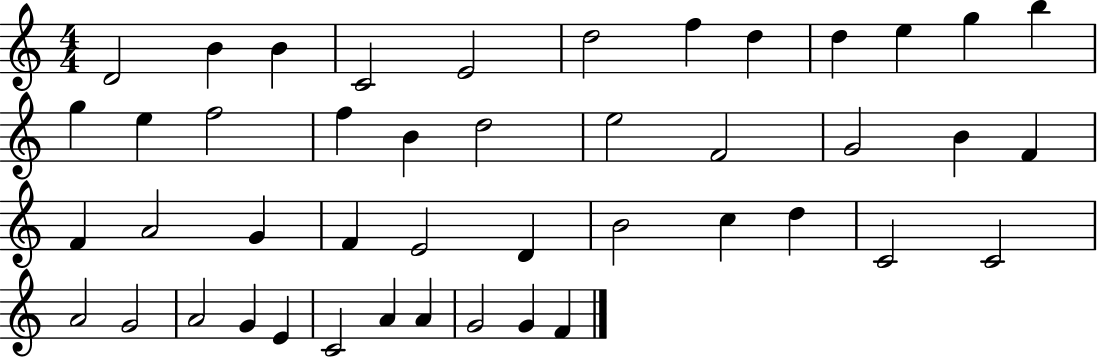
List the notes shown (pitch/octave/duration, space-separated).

D4/h B4/q B4/q C4/h E4/h D5/h F5/q D5/q D5/q E5/q G5/q B5/q G5/q E5/q F5/h F5/q B4/q D5/h E5/h F4/h G4/h B4/q F4/q F4/q A4/h G4/q F4/q E4/h D4/q B4/h C5/q D5/q C4/h C4/h A4/h G4/h A4/h G4/q E4/q C4/h A4/q A4/q G4/h G4/q F4/q